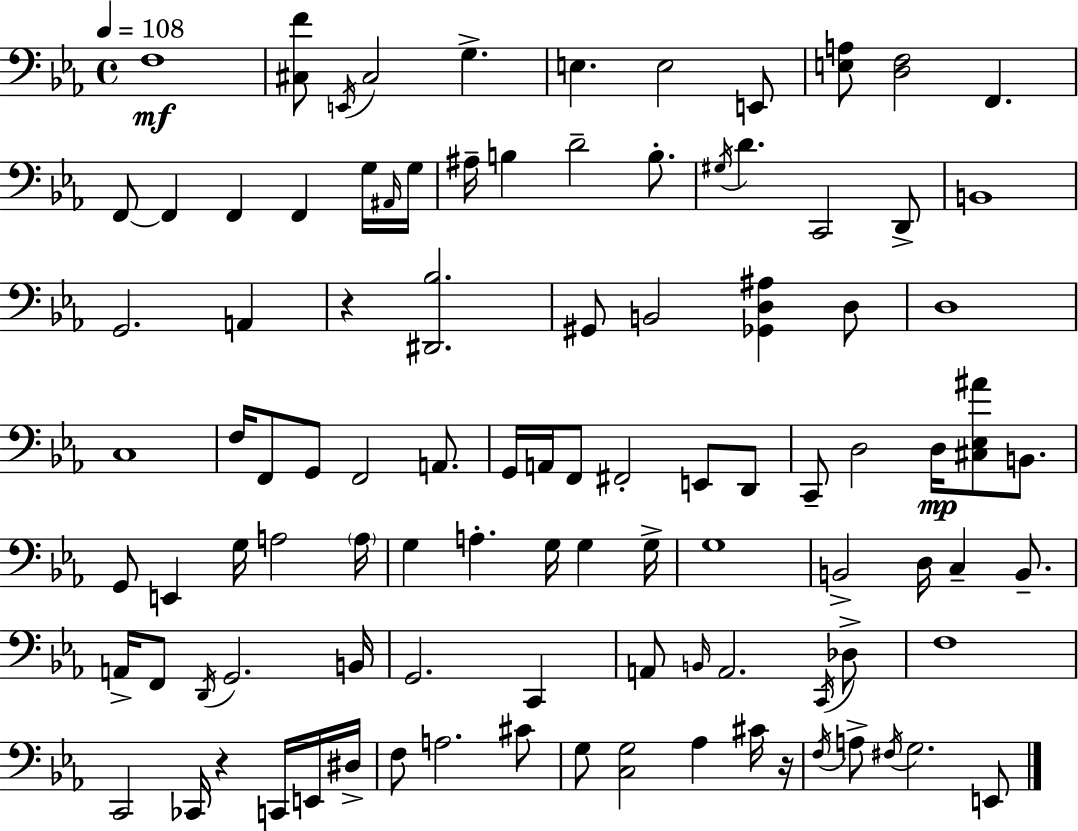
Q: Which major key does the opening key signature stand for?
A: Eb major